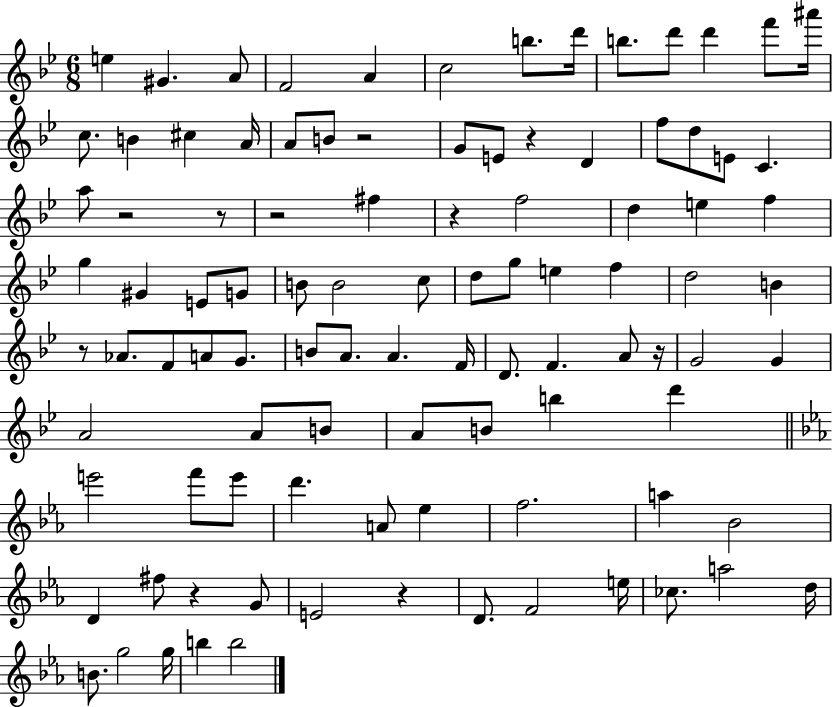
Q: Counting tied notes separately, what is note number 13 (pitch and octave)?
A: A#6